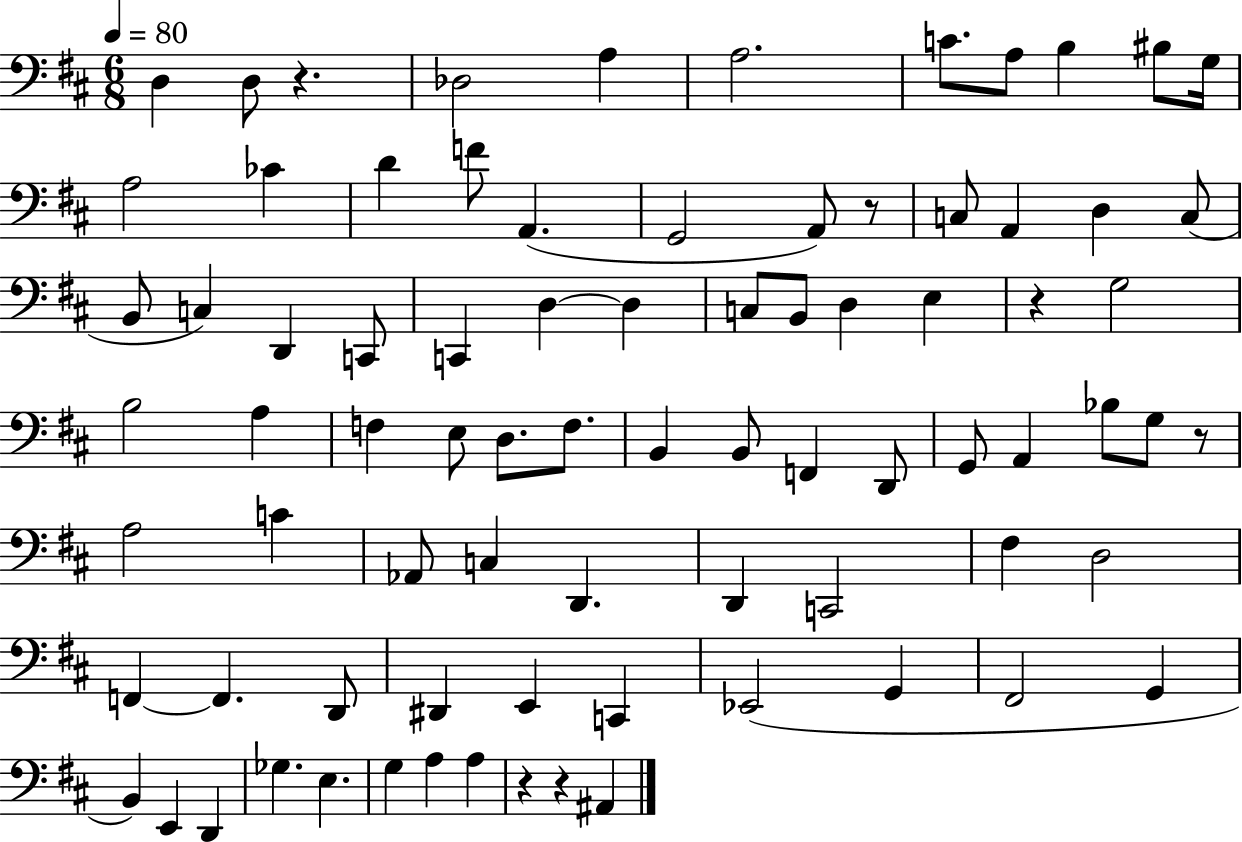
D3/q D3/e R/q. Db3/h A3/q A3/h. C4/e. A3/e B3/q B#3/e G3/s A3/h Cb4/q D4/q F4/e A2/q. G2/h A2/e R/e C3/e A2/q D3/q C3/e B2/e C3/q D2/q C2/e C2/q D3/q D3/q C3/e B2/e D3/q E3/q R/q G3/h B3/h A3/q F3/q E3/e D3/e. F3/e. B2/q B2/e F2/q D2/e G2/e A2/q Bb3/e G3/e R/e A3/h C4/q Ab2/e C3/q D2/q. D2/q C2/h F#3/q D3/h F2/q F2/q. D2/e D#2/q E2/q C2/q Eb2/h G2/q F#2/h G2/q B2/q E2/q D2/q Gb3/q. E3/q. G3/q A3/q A3/q R/q R/q A#2/q